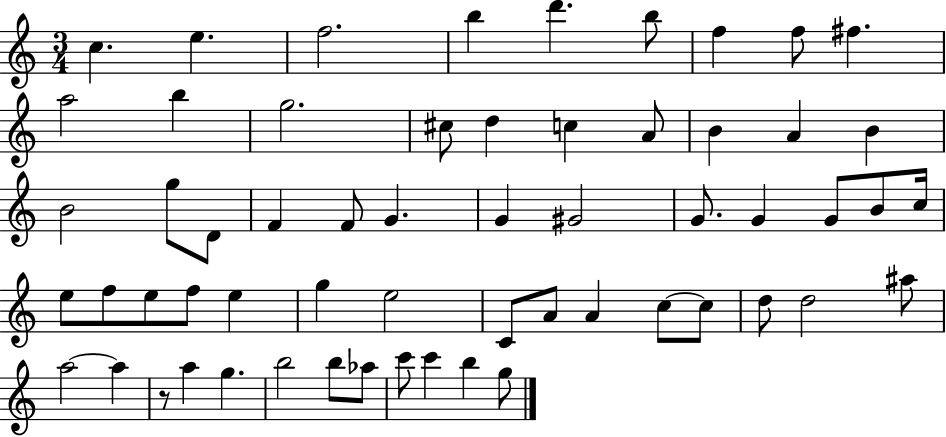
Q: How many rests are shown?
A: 1